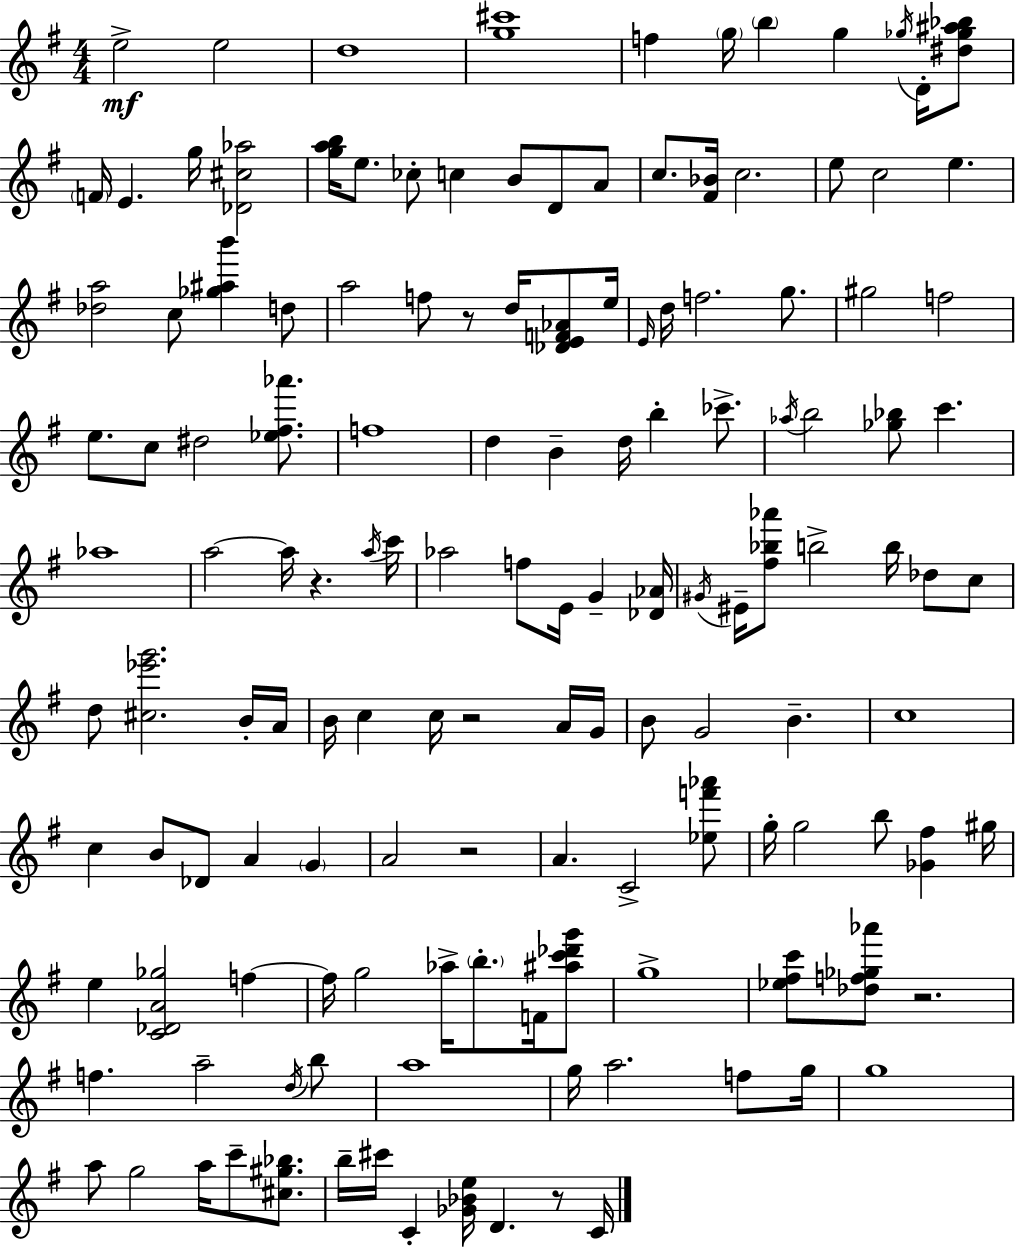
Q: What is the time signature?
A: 4/4